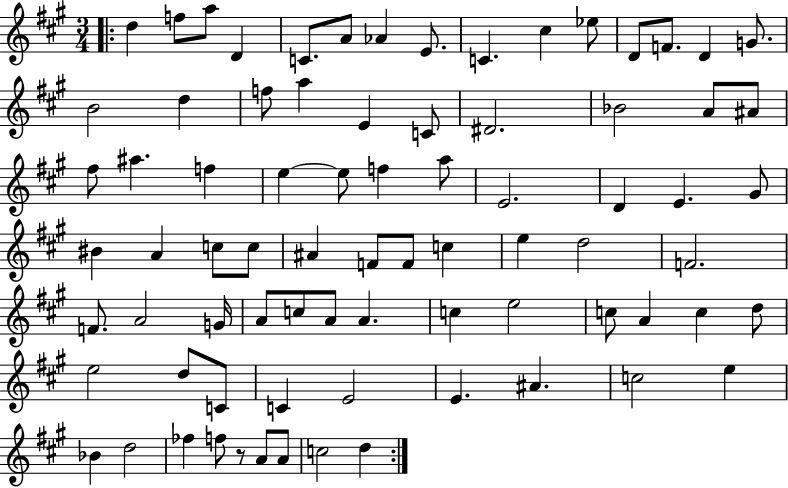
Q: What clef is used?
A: treble